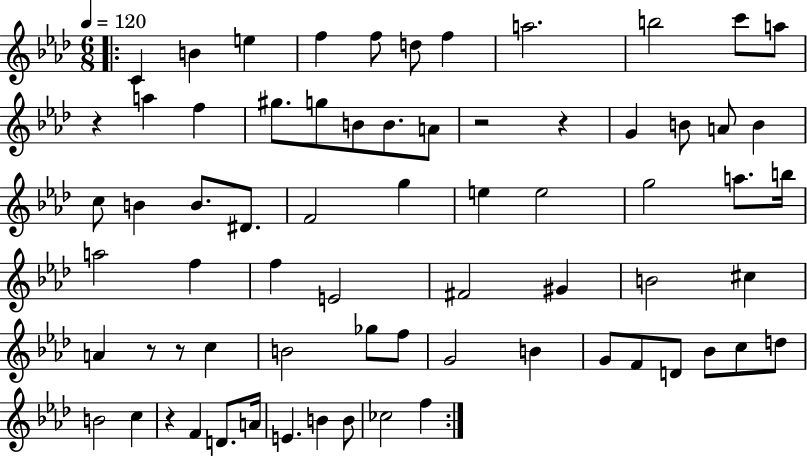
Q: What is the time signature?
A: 6/8